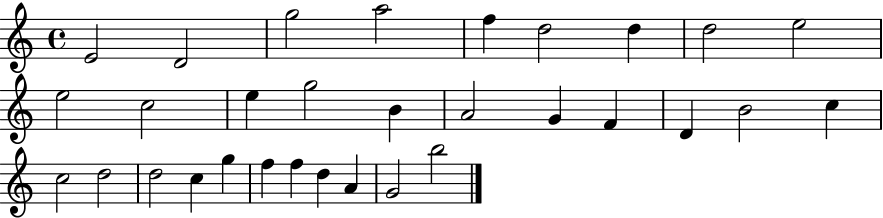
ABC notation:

X:1
T:
M:C
L:1/8
K:C
E4 D4 | g4 a4 | f2 d4 d2 | d4 e4 |
e4 c4 | e2 g4 B2 | A4 G2 F2 | D2 B4 c2 |
c4 d4 | d4 c2 g2 | f2 f2 d2 A2 | G4 b4 |]